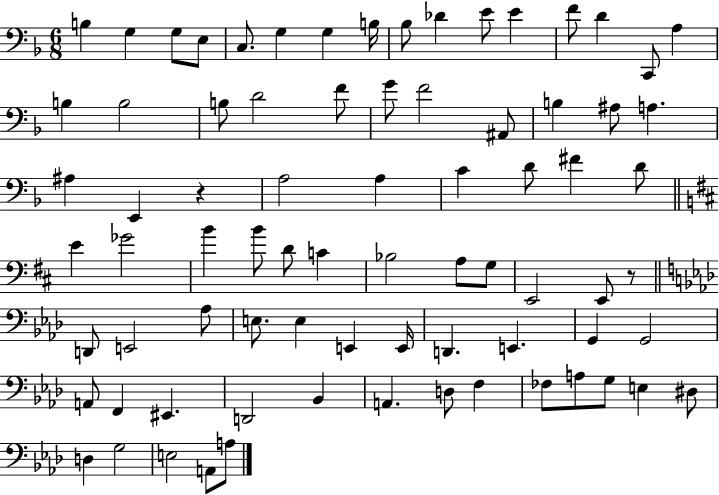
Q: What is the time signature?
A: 6/8